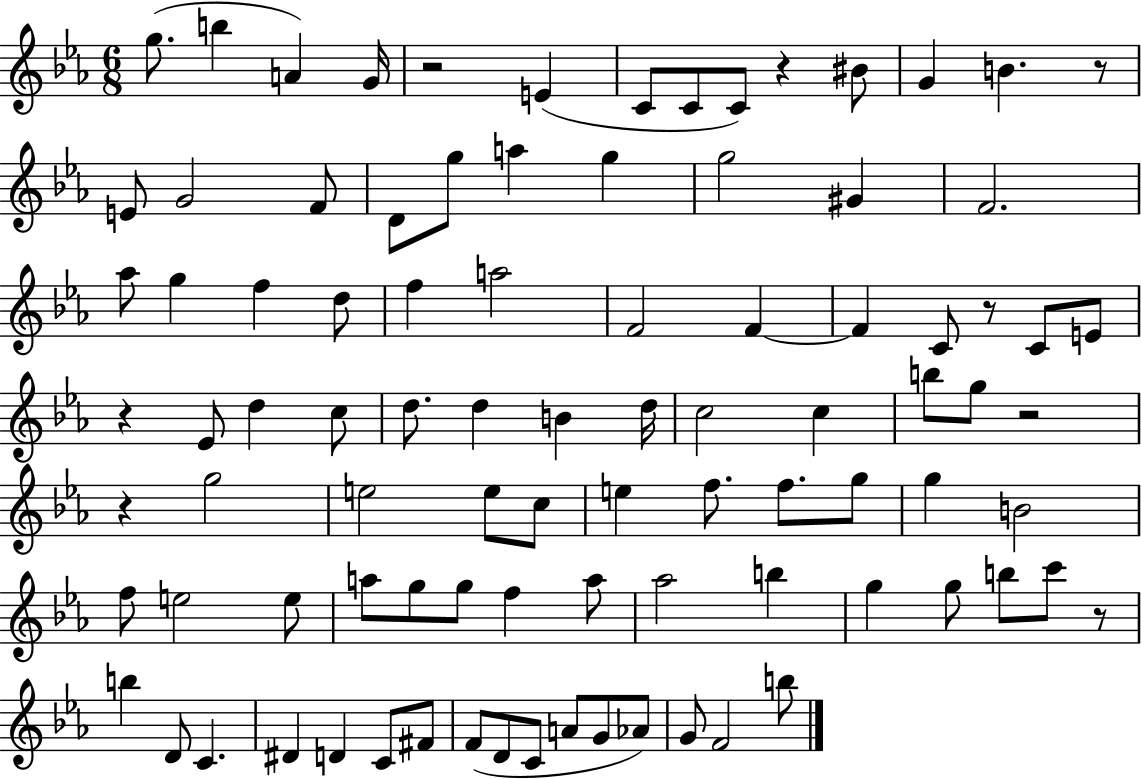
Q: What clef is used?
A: treble